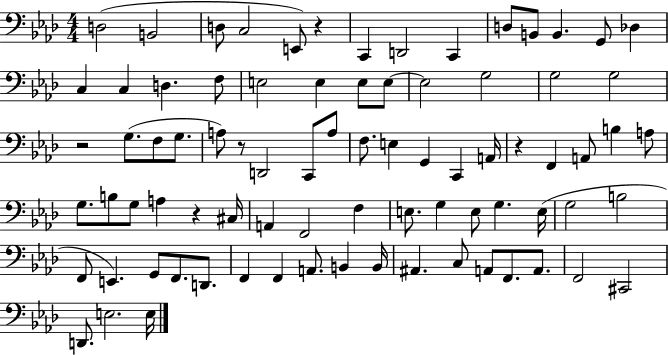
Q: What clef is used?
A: bass